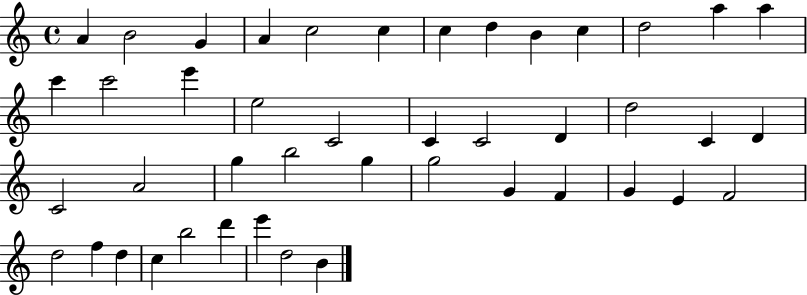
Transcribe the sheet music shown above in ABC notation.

X:1
T:
M:C
L:1/8
K:C
A2 B4 G2 | A2 c4 c2 | c2 d2 B2 c2 | d4 a2 a2 |
c'2 c'4 e'2 | e4 C4 | C2 C4 D2 | d4 C2 D2 |
C4 A4 | g2 b4 g2 | g4 G2 F2 | G2 E2 F4 |
d4 f2 d2 | c2 b4 d'2 | e'2 d4 B2 |]